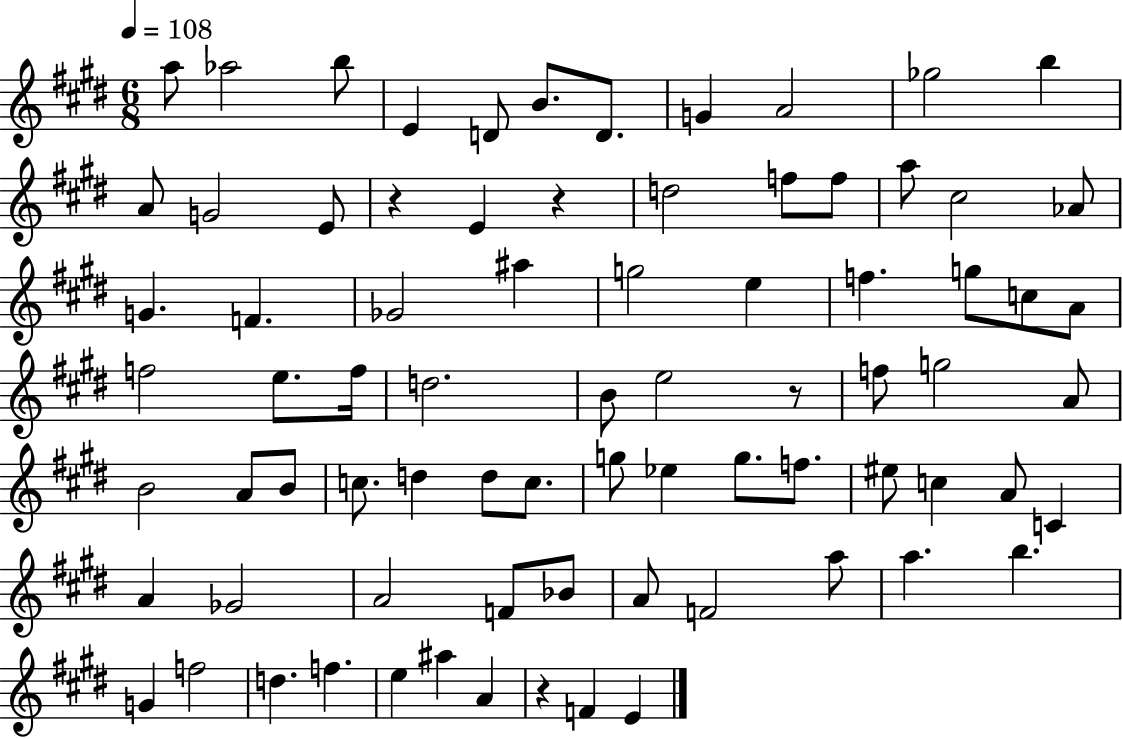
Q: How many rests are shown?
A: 4